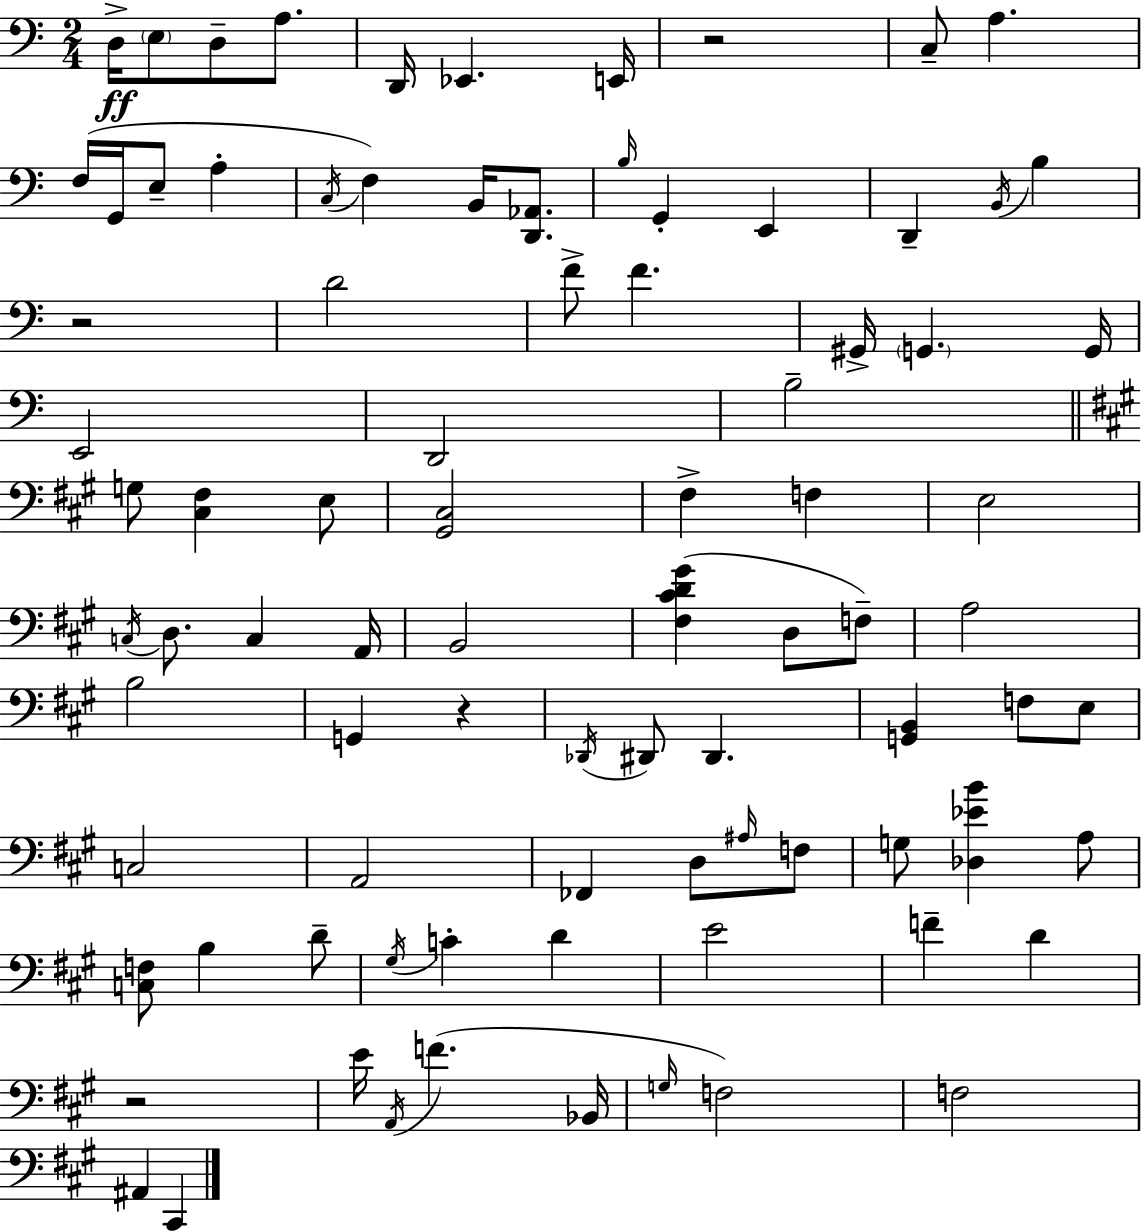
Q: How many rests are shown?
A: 4